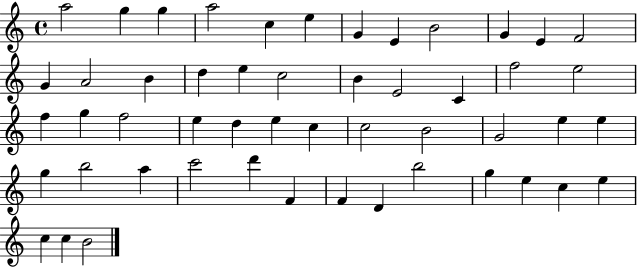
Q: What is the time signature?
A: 4/4